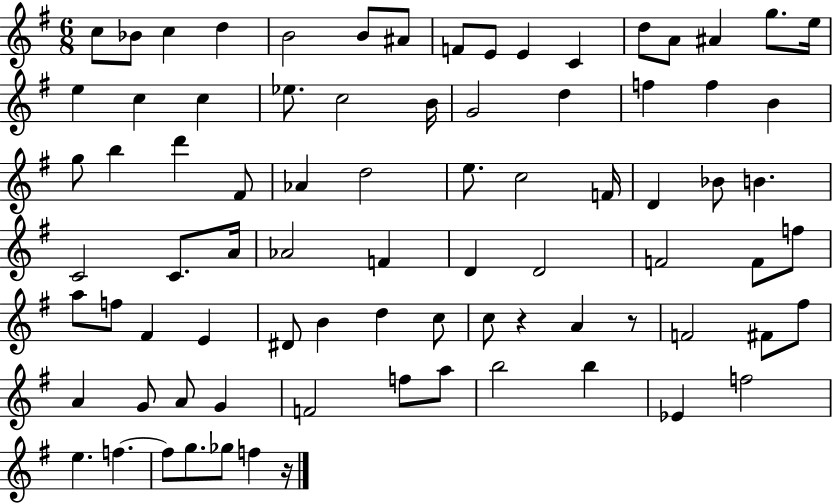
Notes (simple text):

C5/e Bb4/e C5/q D5/q B4/h B4/e A#4/e F4/e E4/e E4/q C4/q D5/e A4/e A#4/q G5/e. E5/s E5/q C5/q C5/q Eb5/e. C5/h B4/s G4/h D5/q F5/q F5/q B4/q G5/e B5/q D6/q F#4/e Ab4/q D5/h E5/e. C5/h F4/s D4/q Bb4/e B4/q. C4/h C4/e. A4/s Ab4/h F4/q D4/q D4/h F4/h F4/e F5/e A5/e F5/e F#4/q E4/q D#4/e B4/q D5/q C5/e C5/e R/q A4/q R/e F4/h F#4/e F#5/e A4/q G4/e A4/e G4/q F4/h F5/e A5/e B5/h B5/q Eb4/q F5/h E5/q. F5/q. F5/e G5/e. Gb5/e F5/q R/s